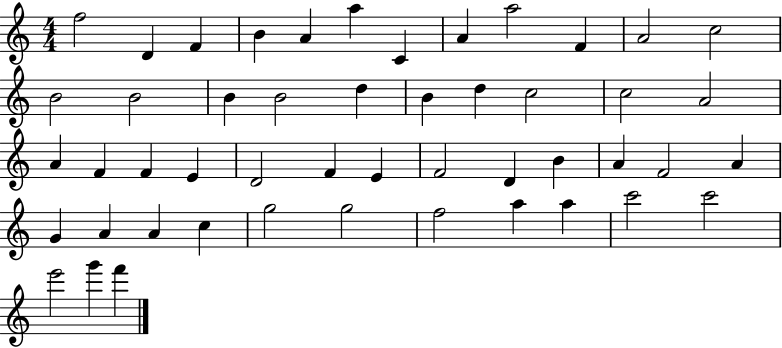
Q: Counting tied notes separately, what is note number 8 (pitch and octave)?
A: A4